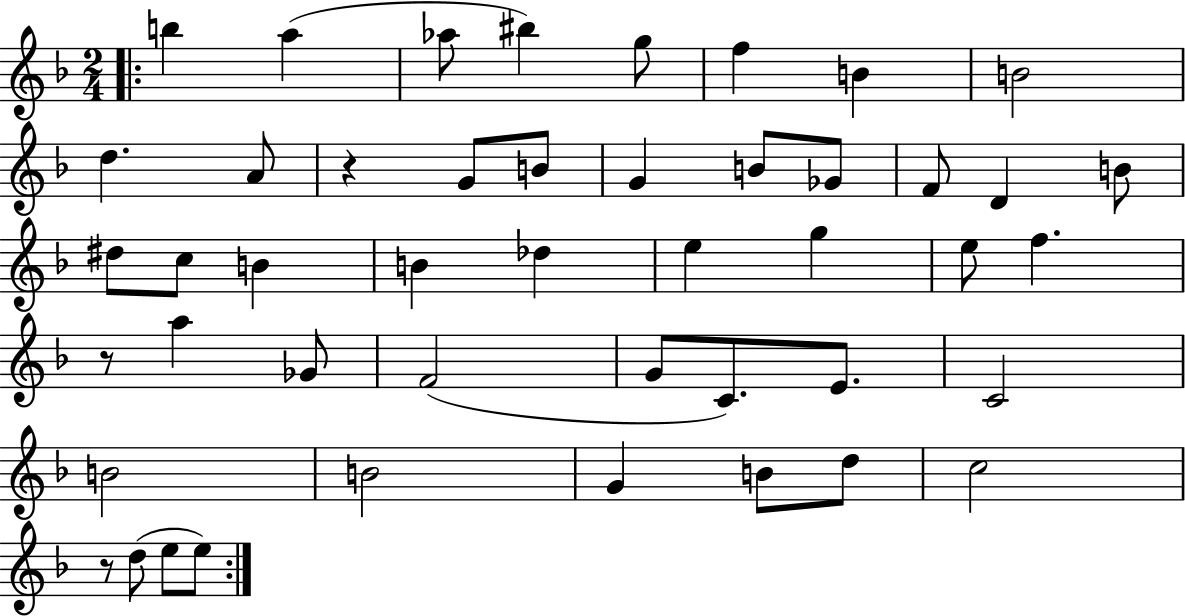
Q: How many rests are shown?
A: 3